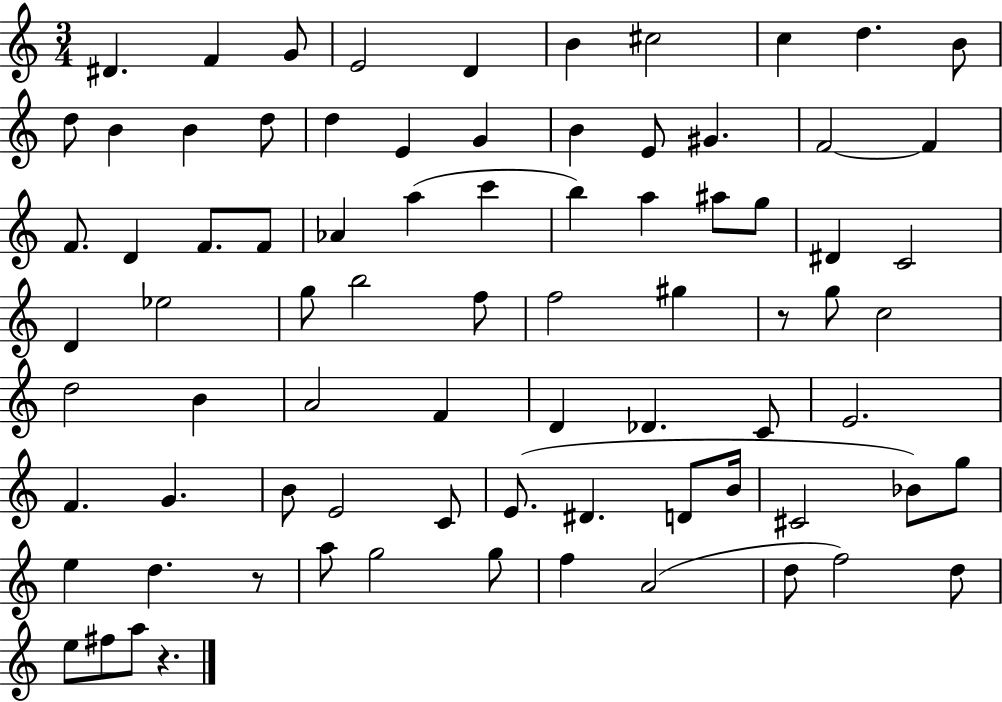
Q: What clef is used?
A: treble